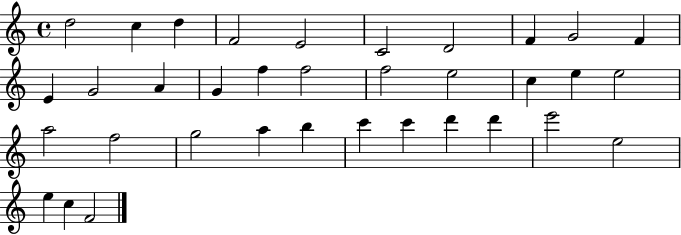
{
  \clef treble
  \time 4/4
  \defaultTimeSignature
  \key c \major
  d''2 c''4 d''4 | f'2 e'2 | c'2 d'2 | f'4 g'2 f'4 | \break e'4 g'2 a'4 | g'4 f''4 f''2 | f''2 e''2 | c''4 e''4 e''2 | \break a''2 f''2 | g''2 a''4 b''4 | c'''4 c'''4 d'''4 d'''4 | e'''2 e''2 | \break e''4 c''4 f'2 | \bar "|."
}